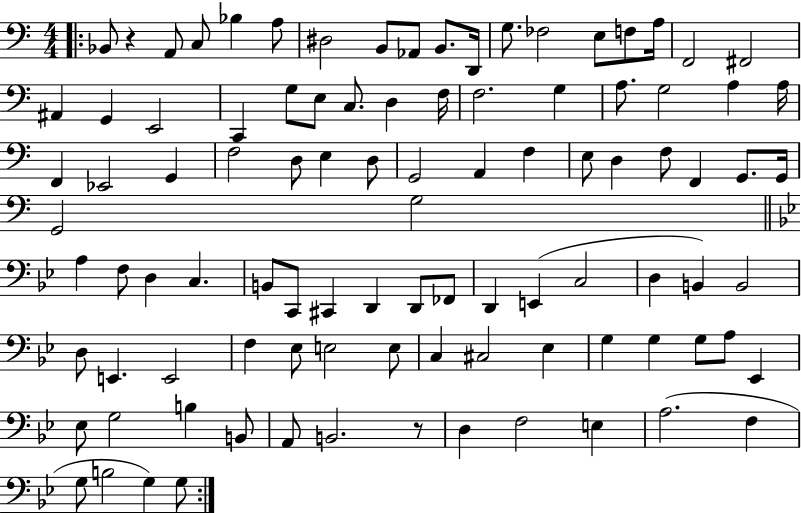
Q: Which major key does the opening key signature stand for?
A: C major